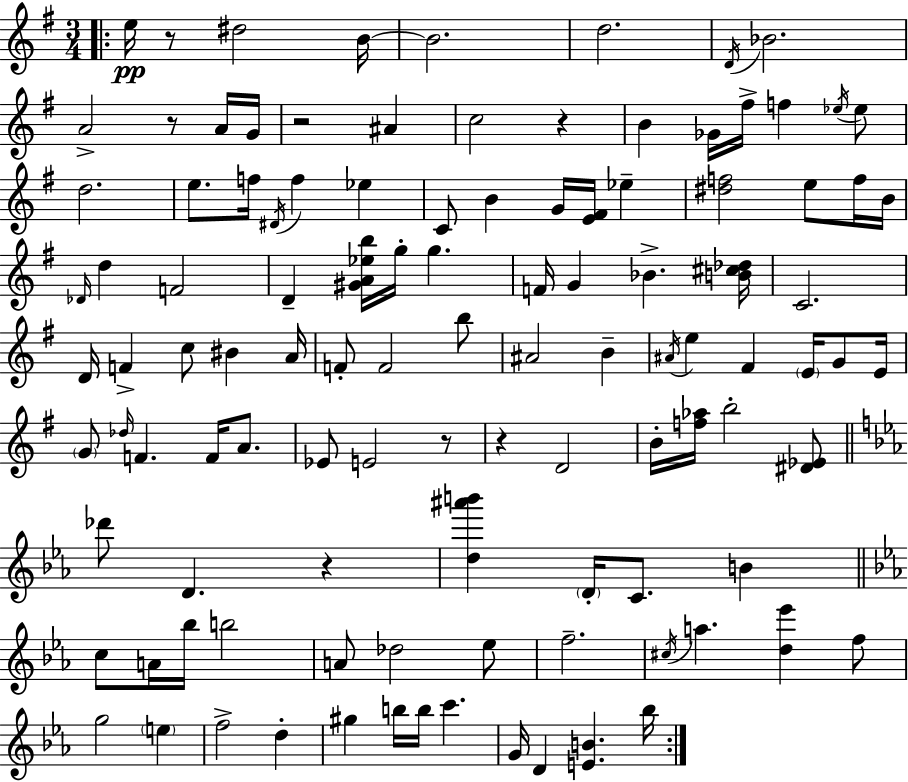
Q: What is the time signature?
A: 3/4